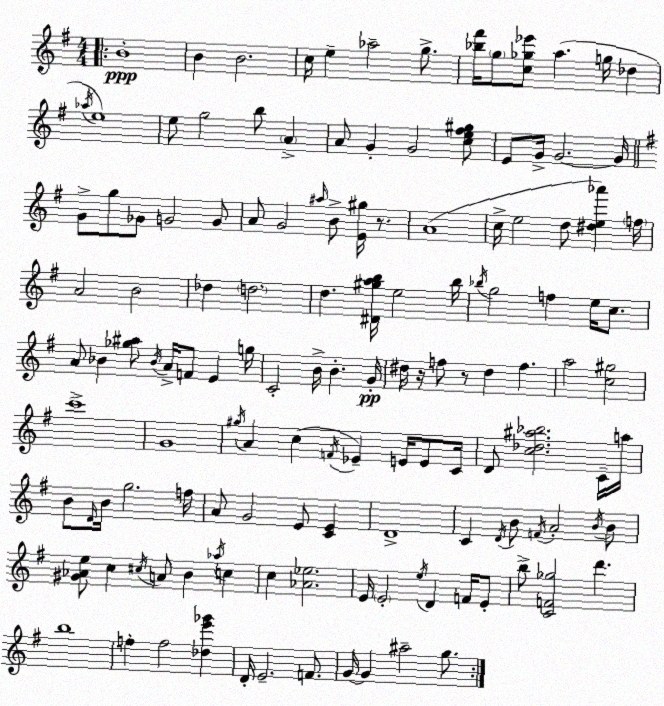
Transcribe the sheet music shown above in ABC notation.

X:1
T:
M:4/4
L:1/8
K:Em
|: !ppp!.B8 | B2 B6 | c/2 !tenuto!e2 !tenuto!_a4 !accent!g3/2 | [_bf']/2 g [c_g_e'] (a3 =g/2 _d2 |
{/_a/2} e8) | e g4 b !accent!A2 | A .G2 G4 [cef^g] | E !accent!G/2 G6- G/2 ||
K:Em
!accent!G g _G =G4 =G | A G4 {^a/2} !accent!B [E^g]/2 z3/2 | (A8 | !accent!c/2 e4 d [^de_a']2) =f/2 |
A4 B4 | _d2 =d6 | d3 [^D^gab]/2 e4 b/2 | {/_b/2} g4 =f2 e/2 c3/2 |
A _B2 [_g^a] {/_B/2} !accent!=A/2 =F E2 =g/2 | .C4 !accent!B/2 .B3 !pp!.G/2 | ^d/2 z/2 =f z ^d2 =f3 | a4 [c^g]4 |
!accent!c'8 | G8 | {/^g/2} A2 (c2 {/=F/2} !tenuto!_E2) =E/2 =E C/2 | D [c_d^a_b]6 !tenuto!C/2 =a/2 |
B {D/2} B/2 g6 =f/2 | A G4 E [CE]2 | !accent!D8 | C2 {/D/2} B {/=F/2} .A4 {/B/2} B |
[^G_Ae] c2 {/^c/2} =A B2 {/_a/2} =c2 | c2 [_A_e]6 | E/2 .E4 {/e/2} D2 =F/2 .E | !accent!b [C=F_g]4 d'3 |
b8 | .=f2 =f4 [_de'_g']2 | .D/2 !tenuto!E6 =F3/2 | G/2- G2 !tenuto!^a4 g3/2 :|